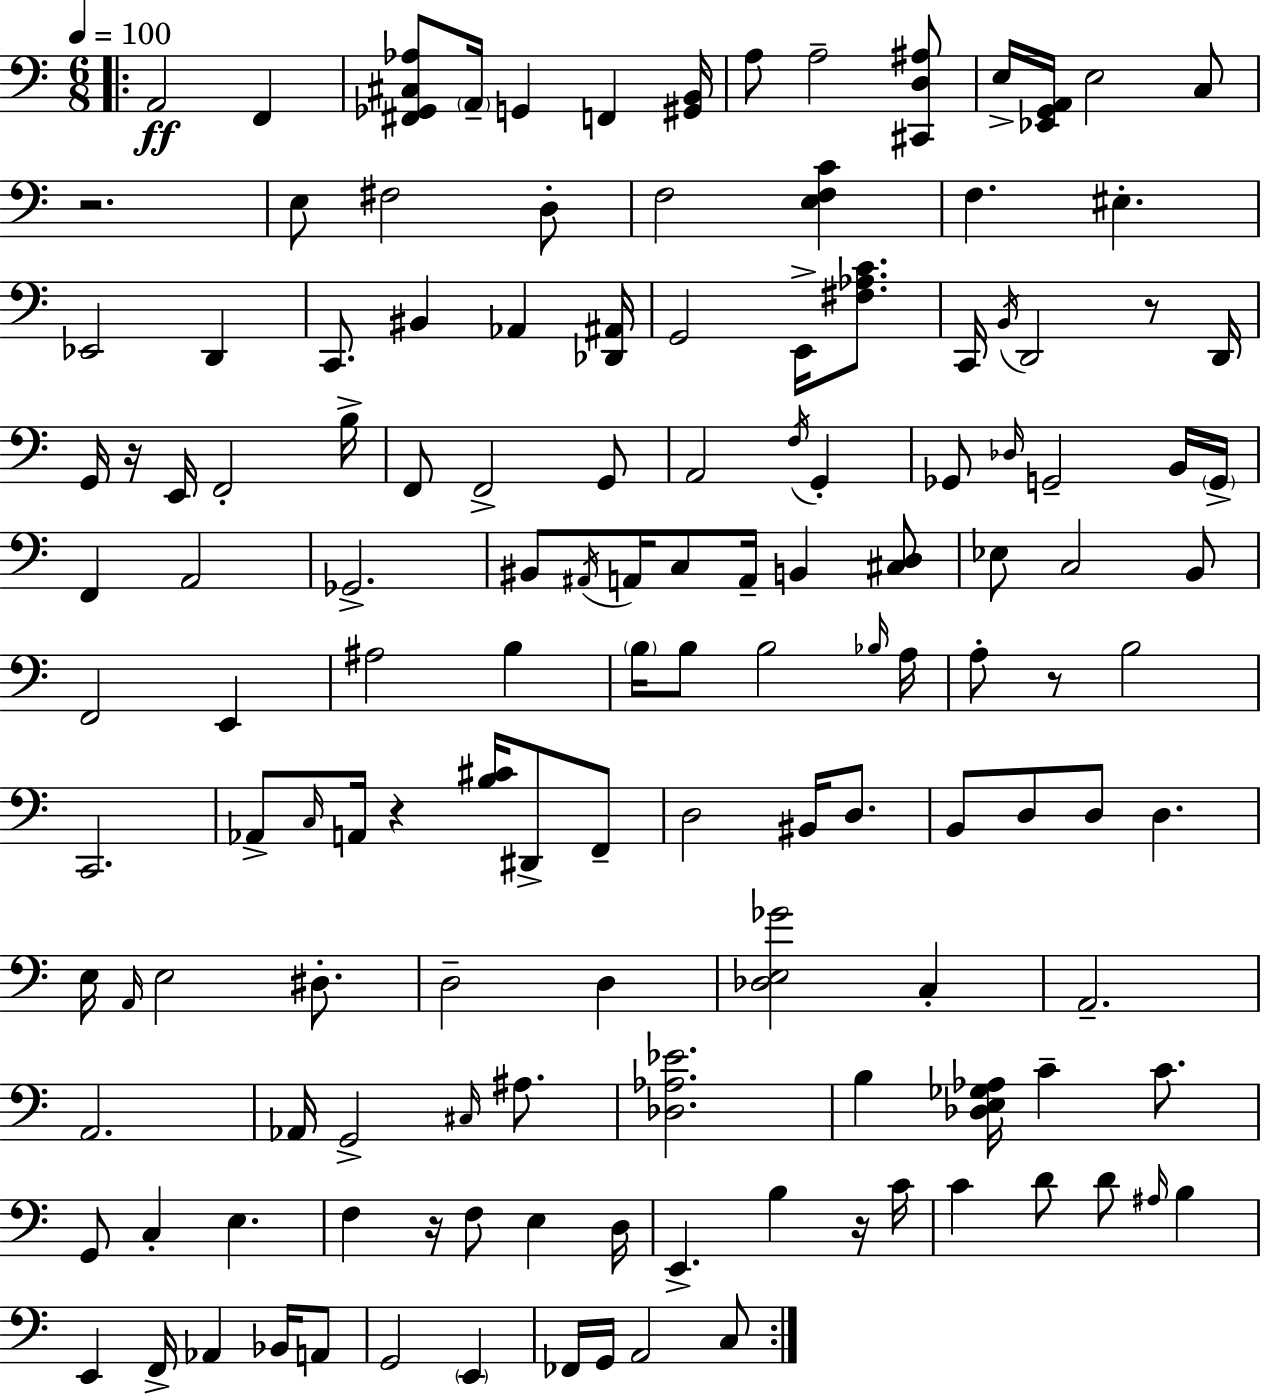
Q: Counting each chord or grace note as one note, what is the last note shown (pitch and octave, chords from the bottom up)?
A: C3